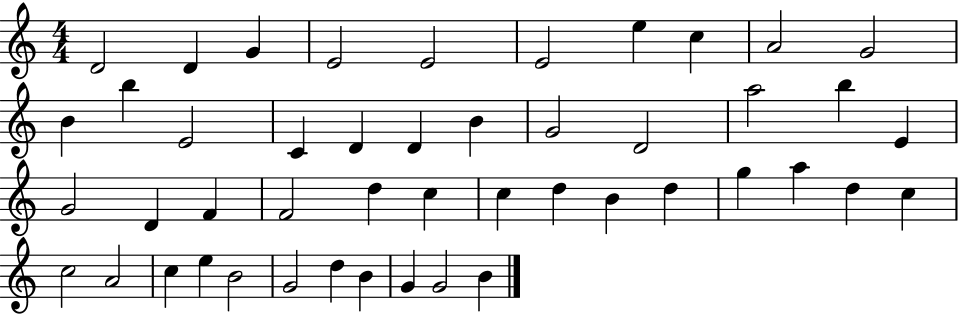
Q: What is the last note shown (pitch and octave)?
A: B4